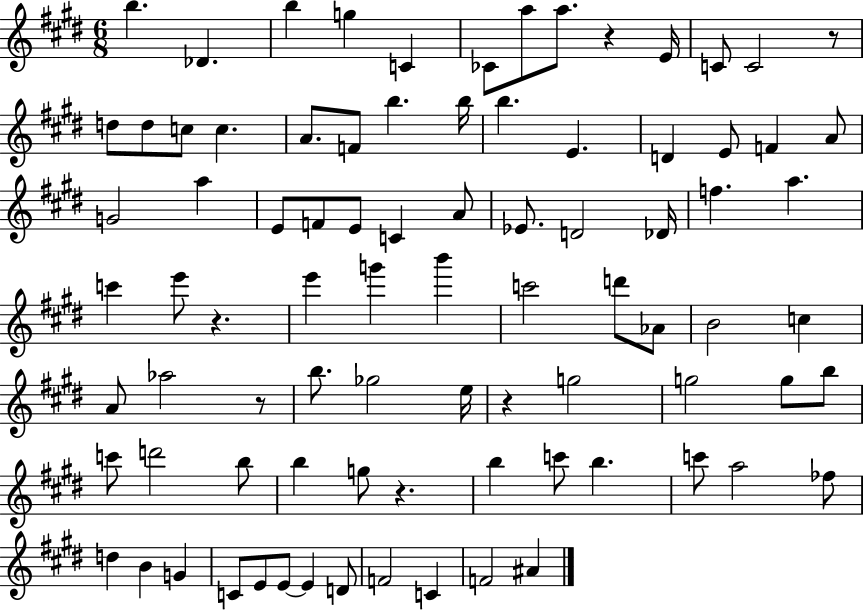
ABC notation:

X:1
T:
M:6/8
L:1/8
K:E
b3 _D3 | b2 =g2 =C2 | _C a a3/2 z2 E/2 | =C =C4 z |
=d =d =c =c3 | A3/2 =F b3 b/2 | b3 E3 | =D2 E =F2 A |
=G4 a2 | E =F E =C2 A | _E3/2 =D4 _D/2 | =f3 a3 |
=c'2 e' z3 | e'2 =g'2 b'2 | =c'4 =d' _A | B4 =c2 |
A _a4 z | b3/2 _g4 e/2 | z2 =g4 | =g4 =g b |
=c' =d'4 b | b2 =g z3 | b2 =c' b3 | =c' a4 _f |
=d2 B2 =G2 | =C E E- E2 =D | =F4 =C2 | =F4 ^A2 |]